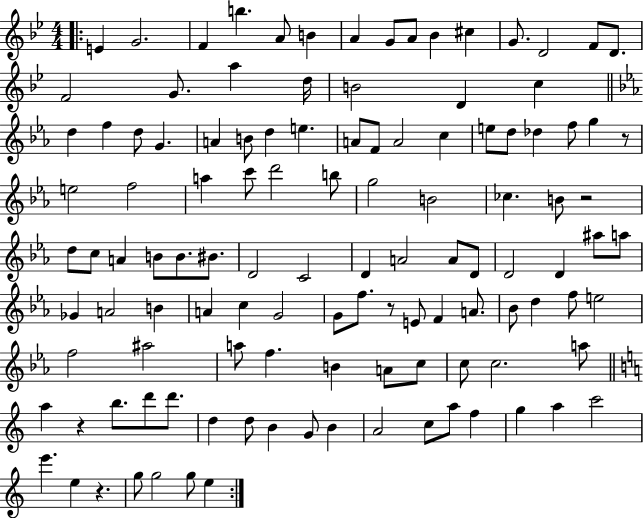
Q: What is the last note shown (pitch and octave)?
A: E5